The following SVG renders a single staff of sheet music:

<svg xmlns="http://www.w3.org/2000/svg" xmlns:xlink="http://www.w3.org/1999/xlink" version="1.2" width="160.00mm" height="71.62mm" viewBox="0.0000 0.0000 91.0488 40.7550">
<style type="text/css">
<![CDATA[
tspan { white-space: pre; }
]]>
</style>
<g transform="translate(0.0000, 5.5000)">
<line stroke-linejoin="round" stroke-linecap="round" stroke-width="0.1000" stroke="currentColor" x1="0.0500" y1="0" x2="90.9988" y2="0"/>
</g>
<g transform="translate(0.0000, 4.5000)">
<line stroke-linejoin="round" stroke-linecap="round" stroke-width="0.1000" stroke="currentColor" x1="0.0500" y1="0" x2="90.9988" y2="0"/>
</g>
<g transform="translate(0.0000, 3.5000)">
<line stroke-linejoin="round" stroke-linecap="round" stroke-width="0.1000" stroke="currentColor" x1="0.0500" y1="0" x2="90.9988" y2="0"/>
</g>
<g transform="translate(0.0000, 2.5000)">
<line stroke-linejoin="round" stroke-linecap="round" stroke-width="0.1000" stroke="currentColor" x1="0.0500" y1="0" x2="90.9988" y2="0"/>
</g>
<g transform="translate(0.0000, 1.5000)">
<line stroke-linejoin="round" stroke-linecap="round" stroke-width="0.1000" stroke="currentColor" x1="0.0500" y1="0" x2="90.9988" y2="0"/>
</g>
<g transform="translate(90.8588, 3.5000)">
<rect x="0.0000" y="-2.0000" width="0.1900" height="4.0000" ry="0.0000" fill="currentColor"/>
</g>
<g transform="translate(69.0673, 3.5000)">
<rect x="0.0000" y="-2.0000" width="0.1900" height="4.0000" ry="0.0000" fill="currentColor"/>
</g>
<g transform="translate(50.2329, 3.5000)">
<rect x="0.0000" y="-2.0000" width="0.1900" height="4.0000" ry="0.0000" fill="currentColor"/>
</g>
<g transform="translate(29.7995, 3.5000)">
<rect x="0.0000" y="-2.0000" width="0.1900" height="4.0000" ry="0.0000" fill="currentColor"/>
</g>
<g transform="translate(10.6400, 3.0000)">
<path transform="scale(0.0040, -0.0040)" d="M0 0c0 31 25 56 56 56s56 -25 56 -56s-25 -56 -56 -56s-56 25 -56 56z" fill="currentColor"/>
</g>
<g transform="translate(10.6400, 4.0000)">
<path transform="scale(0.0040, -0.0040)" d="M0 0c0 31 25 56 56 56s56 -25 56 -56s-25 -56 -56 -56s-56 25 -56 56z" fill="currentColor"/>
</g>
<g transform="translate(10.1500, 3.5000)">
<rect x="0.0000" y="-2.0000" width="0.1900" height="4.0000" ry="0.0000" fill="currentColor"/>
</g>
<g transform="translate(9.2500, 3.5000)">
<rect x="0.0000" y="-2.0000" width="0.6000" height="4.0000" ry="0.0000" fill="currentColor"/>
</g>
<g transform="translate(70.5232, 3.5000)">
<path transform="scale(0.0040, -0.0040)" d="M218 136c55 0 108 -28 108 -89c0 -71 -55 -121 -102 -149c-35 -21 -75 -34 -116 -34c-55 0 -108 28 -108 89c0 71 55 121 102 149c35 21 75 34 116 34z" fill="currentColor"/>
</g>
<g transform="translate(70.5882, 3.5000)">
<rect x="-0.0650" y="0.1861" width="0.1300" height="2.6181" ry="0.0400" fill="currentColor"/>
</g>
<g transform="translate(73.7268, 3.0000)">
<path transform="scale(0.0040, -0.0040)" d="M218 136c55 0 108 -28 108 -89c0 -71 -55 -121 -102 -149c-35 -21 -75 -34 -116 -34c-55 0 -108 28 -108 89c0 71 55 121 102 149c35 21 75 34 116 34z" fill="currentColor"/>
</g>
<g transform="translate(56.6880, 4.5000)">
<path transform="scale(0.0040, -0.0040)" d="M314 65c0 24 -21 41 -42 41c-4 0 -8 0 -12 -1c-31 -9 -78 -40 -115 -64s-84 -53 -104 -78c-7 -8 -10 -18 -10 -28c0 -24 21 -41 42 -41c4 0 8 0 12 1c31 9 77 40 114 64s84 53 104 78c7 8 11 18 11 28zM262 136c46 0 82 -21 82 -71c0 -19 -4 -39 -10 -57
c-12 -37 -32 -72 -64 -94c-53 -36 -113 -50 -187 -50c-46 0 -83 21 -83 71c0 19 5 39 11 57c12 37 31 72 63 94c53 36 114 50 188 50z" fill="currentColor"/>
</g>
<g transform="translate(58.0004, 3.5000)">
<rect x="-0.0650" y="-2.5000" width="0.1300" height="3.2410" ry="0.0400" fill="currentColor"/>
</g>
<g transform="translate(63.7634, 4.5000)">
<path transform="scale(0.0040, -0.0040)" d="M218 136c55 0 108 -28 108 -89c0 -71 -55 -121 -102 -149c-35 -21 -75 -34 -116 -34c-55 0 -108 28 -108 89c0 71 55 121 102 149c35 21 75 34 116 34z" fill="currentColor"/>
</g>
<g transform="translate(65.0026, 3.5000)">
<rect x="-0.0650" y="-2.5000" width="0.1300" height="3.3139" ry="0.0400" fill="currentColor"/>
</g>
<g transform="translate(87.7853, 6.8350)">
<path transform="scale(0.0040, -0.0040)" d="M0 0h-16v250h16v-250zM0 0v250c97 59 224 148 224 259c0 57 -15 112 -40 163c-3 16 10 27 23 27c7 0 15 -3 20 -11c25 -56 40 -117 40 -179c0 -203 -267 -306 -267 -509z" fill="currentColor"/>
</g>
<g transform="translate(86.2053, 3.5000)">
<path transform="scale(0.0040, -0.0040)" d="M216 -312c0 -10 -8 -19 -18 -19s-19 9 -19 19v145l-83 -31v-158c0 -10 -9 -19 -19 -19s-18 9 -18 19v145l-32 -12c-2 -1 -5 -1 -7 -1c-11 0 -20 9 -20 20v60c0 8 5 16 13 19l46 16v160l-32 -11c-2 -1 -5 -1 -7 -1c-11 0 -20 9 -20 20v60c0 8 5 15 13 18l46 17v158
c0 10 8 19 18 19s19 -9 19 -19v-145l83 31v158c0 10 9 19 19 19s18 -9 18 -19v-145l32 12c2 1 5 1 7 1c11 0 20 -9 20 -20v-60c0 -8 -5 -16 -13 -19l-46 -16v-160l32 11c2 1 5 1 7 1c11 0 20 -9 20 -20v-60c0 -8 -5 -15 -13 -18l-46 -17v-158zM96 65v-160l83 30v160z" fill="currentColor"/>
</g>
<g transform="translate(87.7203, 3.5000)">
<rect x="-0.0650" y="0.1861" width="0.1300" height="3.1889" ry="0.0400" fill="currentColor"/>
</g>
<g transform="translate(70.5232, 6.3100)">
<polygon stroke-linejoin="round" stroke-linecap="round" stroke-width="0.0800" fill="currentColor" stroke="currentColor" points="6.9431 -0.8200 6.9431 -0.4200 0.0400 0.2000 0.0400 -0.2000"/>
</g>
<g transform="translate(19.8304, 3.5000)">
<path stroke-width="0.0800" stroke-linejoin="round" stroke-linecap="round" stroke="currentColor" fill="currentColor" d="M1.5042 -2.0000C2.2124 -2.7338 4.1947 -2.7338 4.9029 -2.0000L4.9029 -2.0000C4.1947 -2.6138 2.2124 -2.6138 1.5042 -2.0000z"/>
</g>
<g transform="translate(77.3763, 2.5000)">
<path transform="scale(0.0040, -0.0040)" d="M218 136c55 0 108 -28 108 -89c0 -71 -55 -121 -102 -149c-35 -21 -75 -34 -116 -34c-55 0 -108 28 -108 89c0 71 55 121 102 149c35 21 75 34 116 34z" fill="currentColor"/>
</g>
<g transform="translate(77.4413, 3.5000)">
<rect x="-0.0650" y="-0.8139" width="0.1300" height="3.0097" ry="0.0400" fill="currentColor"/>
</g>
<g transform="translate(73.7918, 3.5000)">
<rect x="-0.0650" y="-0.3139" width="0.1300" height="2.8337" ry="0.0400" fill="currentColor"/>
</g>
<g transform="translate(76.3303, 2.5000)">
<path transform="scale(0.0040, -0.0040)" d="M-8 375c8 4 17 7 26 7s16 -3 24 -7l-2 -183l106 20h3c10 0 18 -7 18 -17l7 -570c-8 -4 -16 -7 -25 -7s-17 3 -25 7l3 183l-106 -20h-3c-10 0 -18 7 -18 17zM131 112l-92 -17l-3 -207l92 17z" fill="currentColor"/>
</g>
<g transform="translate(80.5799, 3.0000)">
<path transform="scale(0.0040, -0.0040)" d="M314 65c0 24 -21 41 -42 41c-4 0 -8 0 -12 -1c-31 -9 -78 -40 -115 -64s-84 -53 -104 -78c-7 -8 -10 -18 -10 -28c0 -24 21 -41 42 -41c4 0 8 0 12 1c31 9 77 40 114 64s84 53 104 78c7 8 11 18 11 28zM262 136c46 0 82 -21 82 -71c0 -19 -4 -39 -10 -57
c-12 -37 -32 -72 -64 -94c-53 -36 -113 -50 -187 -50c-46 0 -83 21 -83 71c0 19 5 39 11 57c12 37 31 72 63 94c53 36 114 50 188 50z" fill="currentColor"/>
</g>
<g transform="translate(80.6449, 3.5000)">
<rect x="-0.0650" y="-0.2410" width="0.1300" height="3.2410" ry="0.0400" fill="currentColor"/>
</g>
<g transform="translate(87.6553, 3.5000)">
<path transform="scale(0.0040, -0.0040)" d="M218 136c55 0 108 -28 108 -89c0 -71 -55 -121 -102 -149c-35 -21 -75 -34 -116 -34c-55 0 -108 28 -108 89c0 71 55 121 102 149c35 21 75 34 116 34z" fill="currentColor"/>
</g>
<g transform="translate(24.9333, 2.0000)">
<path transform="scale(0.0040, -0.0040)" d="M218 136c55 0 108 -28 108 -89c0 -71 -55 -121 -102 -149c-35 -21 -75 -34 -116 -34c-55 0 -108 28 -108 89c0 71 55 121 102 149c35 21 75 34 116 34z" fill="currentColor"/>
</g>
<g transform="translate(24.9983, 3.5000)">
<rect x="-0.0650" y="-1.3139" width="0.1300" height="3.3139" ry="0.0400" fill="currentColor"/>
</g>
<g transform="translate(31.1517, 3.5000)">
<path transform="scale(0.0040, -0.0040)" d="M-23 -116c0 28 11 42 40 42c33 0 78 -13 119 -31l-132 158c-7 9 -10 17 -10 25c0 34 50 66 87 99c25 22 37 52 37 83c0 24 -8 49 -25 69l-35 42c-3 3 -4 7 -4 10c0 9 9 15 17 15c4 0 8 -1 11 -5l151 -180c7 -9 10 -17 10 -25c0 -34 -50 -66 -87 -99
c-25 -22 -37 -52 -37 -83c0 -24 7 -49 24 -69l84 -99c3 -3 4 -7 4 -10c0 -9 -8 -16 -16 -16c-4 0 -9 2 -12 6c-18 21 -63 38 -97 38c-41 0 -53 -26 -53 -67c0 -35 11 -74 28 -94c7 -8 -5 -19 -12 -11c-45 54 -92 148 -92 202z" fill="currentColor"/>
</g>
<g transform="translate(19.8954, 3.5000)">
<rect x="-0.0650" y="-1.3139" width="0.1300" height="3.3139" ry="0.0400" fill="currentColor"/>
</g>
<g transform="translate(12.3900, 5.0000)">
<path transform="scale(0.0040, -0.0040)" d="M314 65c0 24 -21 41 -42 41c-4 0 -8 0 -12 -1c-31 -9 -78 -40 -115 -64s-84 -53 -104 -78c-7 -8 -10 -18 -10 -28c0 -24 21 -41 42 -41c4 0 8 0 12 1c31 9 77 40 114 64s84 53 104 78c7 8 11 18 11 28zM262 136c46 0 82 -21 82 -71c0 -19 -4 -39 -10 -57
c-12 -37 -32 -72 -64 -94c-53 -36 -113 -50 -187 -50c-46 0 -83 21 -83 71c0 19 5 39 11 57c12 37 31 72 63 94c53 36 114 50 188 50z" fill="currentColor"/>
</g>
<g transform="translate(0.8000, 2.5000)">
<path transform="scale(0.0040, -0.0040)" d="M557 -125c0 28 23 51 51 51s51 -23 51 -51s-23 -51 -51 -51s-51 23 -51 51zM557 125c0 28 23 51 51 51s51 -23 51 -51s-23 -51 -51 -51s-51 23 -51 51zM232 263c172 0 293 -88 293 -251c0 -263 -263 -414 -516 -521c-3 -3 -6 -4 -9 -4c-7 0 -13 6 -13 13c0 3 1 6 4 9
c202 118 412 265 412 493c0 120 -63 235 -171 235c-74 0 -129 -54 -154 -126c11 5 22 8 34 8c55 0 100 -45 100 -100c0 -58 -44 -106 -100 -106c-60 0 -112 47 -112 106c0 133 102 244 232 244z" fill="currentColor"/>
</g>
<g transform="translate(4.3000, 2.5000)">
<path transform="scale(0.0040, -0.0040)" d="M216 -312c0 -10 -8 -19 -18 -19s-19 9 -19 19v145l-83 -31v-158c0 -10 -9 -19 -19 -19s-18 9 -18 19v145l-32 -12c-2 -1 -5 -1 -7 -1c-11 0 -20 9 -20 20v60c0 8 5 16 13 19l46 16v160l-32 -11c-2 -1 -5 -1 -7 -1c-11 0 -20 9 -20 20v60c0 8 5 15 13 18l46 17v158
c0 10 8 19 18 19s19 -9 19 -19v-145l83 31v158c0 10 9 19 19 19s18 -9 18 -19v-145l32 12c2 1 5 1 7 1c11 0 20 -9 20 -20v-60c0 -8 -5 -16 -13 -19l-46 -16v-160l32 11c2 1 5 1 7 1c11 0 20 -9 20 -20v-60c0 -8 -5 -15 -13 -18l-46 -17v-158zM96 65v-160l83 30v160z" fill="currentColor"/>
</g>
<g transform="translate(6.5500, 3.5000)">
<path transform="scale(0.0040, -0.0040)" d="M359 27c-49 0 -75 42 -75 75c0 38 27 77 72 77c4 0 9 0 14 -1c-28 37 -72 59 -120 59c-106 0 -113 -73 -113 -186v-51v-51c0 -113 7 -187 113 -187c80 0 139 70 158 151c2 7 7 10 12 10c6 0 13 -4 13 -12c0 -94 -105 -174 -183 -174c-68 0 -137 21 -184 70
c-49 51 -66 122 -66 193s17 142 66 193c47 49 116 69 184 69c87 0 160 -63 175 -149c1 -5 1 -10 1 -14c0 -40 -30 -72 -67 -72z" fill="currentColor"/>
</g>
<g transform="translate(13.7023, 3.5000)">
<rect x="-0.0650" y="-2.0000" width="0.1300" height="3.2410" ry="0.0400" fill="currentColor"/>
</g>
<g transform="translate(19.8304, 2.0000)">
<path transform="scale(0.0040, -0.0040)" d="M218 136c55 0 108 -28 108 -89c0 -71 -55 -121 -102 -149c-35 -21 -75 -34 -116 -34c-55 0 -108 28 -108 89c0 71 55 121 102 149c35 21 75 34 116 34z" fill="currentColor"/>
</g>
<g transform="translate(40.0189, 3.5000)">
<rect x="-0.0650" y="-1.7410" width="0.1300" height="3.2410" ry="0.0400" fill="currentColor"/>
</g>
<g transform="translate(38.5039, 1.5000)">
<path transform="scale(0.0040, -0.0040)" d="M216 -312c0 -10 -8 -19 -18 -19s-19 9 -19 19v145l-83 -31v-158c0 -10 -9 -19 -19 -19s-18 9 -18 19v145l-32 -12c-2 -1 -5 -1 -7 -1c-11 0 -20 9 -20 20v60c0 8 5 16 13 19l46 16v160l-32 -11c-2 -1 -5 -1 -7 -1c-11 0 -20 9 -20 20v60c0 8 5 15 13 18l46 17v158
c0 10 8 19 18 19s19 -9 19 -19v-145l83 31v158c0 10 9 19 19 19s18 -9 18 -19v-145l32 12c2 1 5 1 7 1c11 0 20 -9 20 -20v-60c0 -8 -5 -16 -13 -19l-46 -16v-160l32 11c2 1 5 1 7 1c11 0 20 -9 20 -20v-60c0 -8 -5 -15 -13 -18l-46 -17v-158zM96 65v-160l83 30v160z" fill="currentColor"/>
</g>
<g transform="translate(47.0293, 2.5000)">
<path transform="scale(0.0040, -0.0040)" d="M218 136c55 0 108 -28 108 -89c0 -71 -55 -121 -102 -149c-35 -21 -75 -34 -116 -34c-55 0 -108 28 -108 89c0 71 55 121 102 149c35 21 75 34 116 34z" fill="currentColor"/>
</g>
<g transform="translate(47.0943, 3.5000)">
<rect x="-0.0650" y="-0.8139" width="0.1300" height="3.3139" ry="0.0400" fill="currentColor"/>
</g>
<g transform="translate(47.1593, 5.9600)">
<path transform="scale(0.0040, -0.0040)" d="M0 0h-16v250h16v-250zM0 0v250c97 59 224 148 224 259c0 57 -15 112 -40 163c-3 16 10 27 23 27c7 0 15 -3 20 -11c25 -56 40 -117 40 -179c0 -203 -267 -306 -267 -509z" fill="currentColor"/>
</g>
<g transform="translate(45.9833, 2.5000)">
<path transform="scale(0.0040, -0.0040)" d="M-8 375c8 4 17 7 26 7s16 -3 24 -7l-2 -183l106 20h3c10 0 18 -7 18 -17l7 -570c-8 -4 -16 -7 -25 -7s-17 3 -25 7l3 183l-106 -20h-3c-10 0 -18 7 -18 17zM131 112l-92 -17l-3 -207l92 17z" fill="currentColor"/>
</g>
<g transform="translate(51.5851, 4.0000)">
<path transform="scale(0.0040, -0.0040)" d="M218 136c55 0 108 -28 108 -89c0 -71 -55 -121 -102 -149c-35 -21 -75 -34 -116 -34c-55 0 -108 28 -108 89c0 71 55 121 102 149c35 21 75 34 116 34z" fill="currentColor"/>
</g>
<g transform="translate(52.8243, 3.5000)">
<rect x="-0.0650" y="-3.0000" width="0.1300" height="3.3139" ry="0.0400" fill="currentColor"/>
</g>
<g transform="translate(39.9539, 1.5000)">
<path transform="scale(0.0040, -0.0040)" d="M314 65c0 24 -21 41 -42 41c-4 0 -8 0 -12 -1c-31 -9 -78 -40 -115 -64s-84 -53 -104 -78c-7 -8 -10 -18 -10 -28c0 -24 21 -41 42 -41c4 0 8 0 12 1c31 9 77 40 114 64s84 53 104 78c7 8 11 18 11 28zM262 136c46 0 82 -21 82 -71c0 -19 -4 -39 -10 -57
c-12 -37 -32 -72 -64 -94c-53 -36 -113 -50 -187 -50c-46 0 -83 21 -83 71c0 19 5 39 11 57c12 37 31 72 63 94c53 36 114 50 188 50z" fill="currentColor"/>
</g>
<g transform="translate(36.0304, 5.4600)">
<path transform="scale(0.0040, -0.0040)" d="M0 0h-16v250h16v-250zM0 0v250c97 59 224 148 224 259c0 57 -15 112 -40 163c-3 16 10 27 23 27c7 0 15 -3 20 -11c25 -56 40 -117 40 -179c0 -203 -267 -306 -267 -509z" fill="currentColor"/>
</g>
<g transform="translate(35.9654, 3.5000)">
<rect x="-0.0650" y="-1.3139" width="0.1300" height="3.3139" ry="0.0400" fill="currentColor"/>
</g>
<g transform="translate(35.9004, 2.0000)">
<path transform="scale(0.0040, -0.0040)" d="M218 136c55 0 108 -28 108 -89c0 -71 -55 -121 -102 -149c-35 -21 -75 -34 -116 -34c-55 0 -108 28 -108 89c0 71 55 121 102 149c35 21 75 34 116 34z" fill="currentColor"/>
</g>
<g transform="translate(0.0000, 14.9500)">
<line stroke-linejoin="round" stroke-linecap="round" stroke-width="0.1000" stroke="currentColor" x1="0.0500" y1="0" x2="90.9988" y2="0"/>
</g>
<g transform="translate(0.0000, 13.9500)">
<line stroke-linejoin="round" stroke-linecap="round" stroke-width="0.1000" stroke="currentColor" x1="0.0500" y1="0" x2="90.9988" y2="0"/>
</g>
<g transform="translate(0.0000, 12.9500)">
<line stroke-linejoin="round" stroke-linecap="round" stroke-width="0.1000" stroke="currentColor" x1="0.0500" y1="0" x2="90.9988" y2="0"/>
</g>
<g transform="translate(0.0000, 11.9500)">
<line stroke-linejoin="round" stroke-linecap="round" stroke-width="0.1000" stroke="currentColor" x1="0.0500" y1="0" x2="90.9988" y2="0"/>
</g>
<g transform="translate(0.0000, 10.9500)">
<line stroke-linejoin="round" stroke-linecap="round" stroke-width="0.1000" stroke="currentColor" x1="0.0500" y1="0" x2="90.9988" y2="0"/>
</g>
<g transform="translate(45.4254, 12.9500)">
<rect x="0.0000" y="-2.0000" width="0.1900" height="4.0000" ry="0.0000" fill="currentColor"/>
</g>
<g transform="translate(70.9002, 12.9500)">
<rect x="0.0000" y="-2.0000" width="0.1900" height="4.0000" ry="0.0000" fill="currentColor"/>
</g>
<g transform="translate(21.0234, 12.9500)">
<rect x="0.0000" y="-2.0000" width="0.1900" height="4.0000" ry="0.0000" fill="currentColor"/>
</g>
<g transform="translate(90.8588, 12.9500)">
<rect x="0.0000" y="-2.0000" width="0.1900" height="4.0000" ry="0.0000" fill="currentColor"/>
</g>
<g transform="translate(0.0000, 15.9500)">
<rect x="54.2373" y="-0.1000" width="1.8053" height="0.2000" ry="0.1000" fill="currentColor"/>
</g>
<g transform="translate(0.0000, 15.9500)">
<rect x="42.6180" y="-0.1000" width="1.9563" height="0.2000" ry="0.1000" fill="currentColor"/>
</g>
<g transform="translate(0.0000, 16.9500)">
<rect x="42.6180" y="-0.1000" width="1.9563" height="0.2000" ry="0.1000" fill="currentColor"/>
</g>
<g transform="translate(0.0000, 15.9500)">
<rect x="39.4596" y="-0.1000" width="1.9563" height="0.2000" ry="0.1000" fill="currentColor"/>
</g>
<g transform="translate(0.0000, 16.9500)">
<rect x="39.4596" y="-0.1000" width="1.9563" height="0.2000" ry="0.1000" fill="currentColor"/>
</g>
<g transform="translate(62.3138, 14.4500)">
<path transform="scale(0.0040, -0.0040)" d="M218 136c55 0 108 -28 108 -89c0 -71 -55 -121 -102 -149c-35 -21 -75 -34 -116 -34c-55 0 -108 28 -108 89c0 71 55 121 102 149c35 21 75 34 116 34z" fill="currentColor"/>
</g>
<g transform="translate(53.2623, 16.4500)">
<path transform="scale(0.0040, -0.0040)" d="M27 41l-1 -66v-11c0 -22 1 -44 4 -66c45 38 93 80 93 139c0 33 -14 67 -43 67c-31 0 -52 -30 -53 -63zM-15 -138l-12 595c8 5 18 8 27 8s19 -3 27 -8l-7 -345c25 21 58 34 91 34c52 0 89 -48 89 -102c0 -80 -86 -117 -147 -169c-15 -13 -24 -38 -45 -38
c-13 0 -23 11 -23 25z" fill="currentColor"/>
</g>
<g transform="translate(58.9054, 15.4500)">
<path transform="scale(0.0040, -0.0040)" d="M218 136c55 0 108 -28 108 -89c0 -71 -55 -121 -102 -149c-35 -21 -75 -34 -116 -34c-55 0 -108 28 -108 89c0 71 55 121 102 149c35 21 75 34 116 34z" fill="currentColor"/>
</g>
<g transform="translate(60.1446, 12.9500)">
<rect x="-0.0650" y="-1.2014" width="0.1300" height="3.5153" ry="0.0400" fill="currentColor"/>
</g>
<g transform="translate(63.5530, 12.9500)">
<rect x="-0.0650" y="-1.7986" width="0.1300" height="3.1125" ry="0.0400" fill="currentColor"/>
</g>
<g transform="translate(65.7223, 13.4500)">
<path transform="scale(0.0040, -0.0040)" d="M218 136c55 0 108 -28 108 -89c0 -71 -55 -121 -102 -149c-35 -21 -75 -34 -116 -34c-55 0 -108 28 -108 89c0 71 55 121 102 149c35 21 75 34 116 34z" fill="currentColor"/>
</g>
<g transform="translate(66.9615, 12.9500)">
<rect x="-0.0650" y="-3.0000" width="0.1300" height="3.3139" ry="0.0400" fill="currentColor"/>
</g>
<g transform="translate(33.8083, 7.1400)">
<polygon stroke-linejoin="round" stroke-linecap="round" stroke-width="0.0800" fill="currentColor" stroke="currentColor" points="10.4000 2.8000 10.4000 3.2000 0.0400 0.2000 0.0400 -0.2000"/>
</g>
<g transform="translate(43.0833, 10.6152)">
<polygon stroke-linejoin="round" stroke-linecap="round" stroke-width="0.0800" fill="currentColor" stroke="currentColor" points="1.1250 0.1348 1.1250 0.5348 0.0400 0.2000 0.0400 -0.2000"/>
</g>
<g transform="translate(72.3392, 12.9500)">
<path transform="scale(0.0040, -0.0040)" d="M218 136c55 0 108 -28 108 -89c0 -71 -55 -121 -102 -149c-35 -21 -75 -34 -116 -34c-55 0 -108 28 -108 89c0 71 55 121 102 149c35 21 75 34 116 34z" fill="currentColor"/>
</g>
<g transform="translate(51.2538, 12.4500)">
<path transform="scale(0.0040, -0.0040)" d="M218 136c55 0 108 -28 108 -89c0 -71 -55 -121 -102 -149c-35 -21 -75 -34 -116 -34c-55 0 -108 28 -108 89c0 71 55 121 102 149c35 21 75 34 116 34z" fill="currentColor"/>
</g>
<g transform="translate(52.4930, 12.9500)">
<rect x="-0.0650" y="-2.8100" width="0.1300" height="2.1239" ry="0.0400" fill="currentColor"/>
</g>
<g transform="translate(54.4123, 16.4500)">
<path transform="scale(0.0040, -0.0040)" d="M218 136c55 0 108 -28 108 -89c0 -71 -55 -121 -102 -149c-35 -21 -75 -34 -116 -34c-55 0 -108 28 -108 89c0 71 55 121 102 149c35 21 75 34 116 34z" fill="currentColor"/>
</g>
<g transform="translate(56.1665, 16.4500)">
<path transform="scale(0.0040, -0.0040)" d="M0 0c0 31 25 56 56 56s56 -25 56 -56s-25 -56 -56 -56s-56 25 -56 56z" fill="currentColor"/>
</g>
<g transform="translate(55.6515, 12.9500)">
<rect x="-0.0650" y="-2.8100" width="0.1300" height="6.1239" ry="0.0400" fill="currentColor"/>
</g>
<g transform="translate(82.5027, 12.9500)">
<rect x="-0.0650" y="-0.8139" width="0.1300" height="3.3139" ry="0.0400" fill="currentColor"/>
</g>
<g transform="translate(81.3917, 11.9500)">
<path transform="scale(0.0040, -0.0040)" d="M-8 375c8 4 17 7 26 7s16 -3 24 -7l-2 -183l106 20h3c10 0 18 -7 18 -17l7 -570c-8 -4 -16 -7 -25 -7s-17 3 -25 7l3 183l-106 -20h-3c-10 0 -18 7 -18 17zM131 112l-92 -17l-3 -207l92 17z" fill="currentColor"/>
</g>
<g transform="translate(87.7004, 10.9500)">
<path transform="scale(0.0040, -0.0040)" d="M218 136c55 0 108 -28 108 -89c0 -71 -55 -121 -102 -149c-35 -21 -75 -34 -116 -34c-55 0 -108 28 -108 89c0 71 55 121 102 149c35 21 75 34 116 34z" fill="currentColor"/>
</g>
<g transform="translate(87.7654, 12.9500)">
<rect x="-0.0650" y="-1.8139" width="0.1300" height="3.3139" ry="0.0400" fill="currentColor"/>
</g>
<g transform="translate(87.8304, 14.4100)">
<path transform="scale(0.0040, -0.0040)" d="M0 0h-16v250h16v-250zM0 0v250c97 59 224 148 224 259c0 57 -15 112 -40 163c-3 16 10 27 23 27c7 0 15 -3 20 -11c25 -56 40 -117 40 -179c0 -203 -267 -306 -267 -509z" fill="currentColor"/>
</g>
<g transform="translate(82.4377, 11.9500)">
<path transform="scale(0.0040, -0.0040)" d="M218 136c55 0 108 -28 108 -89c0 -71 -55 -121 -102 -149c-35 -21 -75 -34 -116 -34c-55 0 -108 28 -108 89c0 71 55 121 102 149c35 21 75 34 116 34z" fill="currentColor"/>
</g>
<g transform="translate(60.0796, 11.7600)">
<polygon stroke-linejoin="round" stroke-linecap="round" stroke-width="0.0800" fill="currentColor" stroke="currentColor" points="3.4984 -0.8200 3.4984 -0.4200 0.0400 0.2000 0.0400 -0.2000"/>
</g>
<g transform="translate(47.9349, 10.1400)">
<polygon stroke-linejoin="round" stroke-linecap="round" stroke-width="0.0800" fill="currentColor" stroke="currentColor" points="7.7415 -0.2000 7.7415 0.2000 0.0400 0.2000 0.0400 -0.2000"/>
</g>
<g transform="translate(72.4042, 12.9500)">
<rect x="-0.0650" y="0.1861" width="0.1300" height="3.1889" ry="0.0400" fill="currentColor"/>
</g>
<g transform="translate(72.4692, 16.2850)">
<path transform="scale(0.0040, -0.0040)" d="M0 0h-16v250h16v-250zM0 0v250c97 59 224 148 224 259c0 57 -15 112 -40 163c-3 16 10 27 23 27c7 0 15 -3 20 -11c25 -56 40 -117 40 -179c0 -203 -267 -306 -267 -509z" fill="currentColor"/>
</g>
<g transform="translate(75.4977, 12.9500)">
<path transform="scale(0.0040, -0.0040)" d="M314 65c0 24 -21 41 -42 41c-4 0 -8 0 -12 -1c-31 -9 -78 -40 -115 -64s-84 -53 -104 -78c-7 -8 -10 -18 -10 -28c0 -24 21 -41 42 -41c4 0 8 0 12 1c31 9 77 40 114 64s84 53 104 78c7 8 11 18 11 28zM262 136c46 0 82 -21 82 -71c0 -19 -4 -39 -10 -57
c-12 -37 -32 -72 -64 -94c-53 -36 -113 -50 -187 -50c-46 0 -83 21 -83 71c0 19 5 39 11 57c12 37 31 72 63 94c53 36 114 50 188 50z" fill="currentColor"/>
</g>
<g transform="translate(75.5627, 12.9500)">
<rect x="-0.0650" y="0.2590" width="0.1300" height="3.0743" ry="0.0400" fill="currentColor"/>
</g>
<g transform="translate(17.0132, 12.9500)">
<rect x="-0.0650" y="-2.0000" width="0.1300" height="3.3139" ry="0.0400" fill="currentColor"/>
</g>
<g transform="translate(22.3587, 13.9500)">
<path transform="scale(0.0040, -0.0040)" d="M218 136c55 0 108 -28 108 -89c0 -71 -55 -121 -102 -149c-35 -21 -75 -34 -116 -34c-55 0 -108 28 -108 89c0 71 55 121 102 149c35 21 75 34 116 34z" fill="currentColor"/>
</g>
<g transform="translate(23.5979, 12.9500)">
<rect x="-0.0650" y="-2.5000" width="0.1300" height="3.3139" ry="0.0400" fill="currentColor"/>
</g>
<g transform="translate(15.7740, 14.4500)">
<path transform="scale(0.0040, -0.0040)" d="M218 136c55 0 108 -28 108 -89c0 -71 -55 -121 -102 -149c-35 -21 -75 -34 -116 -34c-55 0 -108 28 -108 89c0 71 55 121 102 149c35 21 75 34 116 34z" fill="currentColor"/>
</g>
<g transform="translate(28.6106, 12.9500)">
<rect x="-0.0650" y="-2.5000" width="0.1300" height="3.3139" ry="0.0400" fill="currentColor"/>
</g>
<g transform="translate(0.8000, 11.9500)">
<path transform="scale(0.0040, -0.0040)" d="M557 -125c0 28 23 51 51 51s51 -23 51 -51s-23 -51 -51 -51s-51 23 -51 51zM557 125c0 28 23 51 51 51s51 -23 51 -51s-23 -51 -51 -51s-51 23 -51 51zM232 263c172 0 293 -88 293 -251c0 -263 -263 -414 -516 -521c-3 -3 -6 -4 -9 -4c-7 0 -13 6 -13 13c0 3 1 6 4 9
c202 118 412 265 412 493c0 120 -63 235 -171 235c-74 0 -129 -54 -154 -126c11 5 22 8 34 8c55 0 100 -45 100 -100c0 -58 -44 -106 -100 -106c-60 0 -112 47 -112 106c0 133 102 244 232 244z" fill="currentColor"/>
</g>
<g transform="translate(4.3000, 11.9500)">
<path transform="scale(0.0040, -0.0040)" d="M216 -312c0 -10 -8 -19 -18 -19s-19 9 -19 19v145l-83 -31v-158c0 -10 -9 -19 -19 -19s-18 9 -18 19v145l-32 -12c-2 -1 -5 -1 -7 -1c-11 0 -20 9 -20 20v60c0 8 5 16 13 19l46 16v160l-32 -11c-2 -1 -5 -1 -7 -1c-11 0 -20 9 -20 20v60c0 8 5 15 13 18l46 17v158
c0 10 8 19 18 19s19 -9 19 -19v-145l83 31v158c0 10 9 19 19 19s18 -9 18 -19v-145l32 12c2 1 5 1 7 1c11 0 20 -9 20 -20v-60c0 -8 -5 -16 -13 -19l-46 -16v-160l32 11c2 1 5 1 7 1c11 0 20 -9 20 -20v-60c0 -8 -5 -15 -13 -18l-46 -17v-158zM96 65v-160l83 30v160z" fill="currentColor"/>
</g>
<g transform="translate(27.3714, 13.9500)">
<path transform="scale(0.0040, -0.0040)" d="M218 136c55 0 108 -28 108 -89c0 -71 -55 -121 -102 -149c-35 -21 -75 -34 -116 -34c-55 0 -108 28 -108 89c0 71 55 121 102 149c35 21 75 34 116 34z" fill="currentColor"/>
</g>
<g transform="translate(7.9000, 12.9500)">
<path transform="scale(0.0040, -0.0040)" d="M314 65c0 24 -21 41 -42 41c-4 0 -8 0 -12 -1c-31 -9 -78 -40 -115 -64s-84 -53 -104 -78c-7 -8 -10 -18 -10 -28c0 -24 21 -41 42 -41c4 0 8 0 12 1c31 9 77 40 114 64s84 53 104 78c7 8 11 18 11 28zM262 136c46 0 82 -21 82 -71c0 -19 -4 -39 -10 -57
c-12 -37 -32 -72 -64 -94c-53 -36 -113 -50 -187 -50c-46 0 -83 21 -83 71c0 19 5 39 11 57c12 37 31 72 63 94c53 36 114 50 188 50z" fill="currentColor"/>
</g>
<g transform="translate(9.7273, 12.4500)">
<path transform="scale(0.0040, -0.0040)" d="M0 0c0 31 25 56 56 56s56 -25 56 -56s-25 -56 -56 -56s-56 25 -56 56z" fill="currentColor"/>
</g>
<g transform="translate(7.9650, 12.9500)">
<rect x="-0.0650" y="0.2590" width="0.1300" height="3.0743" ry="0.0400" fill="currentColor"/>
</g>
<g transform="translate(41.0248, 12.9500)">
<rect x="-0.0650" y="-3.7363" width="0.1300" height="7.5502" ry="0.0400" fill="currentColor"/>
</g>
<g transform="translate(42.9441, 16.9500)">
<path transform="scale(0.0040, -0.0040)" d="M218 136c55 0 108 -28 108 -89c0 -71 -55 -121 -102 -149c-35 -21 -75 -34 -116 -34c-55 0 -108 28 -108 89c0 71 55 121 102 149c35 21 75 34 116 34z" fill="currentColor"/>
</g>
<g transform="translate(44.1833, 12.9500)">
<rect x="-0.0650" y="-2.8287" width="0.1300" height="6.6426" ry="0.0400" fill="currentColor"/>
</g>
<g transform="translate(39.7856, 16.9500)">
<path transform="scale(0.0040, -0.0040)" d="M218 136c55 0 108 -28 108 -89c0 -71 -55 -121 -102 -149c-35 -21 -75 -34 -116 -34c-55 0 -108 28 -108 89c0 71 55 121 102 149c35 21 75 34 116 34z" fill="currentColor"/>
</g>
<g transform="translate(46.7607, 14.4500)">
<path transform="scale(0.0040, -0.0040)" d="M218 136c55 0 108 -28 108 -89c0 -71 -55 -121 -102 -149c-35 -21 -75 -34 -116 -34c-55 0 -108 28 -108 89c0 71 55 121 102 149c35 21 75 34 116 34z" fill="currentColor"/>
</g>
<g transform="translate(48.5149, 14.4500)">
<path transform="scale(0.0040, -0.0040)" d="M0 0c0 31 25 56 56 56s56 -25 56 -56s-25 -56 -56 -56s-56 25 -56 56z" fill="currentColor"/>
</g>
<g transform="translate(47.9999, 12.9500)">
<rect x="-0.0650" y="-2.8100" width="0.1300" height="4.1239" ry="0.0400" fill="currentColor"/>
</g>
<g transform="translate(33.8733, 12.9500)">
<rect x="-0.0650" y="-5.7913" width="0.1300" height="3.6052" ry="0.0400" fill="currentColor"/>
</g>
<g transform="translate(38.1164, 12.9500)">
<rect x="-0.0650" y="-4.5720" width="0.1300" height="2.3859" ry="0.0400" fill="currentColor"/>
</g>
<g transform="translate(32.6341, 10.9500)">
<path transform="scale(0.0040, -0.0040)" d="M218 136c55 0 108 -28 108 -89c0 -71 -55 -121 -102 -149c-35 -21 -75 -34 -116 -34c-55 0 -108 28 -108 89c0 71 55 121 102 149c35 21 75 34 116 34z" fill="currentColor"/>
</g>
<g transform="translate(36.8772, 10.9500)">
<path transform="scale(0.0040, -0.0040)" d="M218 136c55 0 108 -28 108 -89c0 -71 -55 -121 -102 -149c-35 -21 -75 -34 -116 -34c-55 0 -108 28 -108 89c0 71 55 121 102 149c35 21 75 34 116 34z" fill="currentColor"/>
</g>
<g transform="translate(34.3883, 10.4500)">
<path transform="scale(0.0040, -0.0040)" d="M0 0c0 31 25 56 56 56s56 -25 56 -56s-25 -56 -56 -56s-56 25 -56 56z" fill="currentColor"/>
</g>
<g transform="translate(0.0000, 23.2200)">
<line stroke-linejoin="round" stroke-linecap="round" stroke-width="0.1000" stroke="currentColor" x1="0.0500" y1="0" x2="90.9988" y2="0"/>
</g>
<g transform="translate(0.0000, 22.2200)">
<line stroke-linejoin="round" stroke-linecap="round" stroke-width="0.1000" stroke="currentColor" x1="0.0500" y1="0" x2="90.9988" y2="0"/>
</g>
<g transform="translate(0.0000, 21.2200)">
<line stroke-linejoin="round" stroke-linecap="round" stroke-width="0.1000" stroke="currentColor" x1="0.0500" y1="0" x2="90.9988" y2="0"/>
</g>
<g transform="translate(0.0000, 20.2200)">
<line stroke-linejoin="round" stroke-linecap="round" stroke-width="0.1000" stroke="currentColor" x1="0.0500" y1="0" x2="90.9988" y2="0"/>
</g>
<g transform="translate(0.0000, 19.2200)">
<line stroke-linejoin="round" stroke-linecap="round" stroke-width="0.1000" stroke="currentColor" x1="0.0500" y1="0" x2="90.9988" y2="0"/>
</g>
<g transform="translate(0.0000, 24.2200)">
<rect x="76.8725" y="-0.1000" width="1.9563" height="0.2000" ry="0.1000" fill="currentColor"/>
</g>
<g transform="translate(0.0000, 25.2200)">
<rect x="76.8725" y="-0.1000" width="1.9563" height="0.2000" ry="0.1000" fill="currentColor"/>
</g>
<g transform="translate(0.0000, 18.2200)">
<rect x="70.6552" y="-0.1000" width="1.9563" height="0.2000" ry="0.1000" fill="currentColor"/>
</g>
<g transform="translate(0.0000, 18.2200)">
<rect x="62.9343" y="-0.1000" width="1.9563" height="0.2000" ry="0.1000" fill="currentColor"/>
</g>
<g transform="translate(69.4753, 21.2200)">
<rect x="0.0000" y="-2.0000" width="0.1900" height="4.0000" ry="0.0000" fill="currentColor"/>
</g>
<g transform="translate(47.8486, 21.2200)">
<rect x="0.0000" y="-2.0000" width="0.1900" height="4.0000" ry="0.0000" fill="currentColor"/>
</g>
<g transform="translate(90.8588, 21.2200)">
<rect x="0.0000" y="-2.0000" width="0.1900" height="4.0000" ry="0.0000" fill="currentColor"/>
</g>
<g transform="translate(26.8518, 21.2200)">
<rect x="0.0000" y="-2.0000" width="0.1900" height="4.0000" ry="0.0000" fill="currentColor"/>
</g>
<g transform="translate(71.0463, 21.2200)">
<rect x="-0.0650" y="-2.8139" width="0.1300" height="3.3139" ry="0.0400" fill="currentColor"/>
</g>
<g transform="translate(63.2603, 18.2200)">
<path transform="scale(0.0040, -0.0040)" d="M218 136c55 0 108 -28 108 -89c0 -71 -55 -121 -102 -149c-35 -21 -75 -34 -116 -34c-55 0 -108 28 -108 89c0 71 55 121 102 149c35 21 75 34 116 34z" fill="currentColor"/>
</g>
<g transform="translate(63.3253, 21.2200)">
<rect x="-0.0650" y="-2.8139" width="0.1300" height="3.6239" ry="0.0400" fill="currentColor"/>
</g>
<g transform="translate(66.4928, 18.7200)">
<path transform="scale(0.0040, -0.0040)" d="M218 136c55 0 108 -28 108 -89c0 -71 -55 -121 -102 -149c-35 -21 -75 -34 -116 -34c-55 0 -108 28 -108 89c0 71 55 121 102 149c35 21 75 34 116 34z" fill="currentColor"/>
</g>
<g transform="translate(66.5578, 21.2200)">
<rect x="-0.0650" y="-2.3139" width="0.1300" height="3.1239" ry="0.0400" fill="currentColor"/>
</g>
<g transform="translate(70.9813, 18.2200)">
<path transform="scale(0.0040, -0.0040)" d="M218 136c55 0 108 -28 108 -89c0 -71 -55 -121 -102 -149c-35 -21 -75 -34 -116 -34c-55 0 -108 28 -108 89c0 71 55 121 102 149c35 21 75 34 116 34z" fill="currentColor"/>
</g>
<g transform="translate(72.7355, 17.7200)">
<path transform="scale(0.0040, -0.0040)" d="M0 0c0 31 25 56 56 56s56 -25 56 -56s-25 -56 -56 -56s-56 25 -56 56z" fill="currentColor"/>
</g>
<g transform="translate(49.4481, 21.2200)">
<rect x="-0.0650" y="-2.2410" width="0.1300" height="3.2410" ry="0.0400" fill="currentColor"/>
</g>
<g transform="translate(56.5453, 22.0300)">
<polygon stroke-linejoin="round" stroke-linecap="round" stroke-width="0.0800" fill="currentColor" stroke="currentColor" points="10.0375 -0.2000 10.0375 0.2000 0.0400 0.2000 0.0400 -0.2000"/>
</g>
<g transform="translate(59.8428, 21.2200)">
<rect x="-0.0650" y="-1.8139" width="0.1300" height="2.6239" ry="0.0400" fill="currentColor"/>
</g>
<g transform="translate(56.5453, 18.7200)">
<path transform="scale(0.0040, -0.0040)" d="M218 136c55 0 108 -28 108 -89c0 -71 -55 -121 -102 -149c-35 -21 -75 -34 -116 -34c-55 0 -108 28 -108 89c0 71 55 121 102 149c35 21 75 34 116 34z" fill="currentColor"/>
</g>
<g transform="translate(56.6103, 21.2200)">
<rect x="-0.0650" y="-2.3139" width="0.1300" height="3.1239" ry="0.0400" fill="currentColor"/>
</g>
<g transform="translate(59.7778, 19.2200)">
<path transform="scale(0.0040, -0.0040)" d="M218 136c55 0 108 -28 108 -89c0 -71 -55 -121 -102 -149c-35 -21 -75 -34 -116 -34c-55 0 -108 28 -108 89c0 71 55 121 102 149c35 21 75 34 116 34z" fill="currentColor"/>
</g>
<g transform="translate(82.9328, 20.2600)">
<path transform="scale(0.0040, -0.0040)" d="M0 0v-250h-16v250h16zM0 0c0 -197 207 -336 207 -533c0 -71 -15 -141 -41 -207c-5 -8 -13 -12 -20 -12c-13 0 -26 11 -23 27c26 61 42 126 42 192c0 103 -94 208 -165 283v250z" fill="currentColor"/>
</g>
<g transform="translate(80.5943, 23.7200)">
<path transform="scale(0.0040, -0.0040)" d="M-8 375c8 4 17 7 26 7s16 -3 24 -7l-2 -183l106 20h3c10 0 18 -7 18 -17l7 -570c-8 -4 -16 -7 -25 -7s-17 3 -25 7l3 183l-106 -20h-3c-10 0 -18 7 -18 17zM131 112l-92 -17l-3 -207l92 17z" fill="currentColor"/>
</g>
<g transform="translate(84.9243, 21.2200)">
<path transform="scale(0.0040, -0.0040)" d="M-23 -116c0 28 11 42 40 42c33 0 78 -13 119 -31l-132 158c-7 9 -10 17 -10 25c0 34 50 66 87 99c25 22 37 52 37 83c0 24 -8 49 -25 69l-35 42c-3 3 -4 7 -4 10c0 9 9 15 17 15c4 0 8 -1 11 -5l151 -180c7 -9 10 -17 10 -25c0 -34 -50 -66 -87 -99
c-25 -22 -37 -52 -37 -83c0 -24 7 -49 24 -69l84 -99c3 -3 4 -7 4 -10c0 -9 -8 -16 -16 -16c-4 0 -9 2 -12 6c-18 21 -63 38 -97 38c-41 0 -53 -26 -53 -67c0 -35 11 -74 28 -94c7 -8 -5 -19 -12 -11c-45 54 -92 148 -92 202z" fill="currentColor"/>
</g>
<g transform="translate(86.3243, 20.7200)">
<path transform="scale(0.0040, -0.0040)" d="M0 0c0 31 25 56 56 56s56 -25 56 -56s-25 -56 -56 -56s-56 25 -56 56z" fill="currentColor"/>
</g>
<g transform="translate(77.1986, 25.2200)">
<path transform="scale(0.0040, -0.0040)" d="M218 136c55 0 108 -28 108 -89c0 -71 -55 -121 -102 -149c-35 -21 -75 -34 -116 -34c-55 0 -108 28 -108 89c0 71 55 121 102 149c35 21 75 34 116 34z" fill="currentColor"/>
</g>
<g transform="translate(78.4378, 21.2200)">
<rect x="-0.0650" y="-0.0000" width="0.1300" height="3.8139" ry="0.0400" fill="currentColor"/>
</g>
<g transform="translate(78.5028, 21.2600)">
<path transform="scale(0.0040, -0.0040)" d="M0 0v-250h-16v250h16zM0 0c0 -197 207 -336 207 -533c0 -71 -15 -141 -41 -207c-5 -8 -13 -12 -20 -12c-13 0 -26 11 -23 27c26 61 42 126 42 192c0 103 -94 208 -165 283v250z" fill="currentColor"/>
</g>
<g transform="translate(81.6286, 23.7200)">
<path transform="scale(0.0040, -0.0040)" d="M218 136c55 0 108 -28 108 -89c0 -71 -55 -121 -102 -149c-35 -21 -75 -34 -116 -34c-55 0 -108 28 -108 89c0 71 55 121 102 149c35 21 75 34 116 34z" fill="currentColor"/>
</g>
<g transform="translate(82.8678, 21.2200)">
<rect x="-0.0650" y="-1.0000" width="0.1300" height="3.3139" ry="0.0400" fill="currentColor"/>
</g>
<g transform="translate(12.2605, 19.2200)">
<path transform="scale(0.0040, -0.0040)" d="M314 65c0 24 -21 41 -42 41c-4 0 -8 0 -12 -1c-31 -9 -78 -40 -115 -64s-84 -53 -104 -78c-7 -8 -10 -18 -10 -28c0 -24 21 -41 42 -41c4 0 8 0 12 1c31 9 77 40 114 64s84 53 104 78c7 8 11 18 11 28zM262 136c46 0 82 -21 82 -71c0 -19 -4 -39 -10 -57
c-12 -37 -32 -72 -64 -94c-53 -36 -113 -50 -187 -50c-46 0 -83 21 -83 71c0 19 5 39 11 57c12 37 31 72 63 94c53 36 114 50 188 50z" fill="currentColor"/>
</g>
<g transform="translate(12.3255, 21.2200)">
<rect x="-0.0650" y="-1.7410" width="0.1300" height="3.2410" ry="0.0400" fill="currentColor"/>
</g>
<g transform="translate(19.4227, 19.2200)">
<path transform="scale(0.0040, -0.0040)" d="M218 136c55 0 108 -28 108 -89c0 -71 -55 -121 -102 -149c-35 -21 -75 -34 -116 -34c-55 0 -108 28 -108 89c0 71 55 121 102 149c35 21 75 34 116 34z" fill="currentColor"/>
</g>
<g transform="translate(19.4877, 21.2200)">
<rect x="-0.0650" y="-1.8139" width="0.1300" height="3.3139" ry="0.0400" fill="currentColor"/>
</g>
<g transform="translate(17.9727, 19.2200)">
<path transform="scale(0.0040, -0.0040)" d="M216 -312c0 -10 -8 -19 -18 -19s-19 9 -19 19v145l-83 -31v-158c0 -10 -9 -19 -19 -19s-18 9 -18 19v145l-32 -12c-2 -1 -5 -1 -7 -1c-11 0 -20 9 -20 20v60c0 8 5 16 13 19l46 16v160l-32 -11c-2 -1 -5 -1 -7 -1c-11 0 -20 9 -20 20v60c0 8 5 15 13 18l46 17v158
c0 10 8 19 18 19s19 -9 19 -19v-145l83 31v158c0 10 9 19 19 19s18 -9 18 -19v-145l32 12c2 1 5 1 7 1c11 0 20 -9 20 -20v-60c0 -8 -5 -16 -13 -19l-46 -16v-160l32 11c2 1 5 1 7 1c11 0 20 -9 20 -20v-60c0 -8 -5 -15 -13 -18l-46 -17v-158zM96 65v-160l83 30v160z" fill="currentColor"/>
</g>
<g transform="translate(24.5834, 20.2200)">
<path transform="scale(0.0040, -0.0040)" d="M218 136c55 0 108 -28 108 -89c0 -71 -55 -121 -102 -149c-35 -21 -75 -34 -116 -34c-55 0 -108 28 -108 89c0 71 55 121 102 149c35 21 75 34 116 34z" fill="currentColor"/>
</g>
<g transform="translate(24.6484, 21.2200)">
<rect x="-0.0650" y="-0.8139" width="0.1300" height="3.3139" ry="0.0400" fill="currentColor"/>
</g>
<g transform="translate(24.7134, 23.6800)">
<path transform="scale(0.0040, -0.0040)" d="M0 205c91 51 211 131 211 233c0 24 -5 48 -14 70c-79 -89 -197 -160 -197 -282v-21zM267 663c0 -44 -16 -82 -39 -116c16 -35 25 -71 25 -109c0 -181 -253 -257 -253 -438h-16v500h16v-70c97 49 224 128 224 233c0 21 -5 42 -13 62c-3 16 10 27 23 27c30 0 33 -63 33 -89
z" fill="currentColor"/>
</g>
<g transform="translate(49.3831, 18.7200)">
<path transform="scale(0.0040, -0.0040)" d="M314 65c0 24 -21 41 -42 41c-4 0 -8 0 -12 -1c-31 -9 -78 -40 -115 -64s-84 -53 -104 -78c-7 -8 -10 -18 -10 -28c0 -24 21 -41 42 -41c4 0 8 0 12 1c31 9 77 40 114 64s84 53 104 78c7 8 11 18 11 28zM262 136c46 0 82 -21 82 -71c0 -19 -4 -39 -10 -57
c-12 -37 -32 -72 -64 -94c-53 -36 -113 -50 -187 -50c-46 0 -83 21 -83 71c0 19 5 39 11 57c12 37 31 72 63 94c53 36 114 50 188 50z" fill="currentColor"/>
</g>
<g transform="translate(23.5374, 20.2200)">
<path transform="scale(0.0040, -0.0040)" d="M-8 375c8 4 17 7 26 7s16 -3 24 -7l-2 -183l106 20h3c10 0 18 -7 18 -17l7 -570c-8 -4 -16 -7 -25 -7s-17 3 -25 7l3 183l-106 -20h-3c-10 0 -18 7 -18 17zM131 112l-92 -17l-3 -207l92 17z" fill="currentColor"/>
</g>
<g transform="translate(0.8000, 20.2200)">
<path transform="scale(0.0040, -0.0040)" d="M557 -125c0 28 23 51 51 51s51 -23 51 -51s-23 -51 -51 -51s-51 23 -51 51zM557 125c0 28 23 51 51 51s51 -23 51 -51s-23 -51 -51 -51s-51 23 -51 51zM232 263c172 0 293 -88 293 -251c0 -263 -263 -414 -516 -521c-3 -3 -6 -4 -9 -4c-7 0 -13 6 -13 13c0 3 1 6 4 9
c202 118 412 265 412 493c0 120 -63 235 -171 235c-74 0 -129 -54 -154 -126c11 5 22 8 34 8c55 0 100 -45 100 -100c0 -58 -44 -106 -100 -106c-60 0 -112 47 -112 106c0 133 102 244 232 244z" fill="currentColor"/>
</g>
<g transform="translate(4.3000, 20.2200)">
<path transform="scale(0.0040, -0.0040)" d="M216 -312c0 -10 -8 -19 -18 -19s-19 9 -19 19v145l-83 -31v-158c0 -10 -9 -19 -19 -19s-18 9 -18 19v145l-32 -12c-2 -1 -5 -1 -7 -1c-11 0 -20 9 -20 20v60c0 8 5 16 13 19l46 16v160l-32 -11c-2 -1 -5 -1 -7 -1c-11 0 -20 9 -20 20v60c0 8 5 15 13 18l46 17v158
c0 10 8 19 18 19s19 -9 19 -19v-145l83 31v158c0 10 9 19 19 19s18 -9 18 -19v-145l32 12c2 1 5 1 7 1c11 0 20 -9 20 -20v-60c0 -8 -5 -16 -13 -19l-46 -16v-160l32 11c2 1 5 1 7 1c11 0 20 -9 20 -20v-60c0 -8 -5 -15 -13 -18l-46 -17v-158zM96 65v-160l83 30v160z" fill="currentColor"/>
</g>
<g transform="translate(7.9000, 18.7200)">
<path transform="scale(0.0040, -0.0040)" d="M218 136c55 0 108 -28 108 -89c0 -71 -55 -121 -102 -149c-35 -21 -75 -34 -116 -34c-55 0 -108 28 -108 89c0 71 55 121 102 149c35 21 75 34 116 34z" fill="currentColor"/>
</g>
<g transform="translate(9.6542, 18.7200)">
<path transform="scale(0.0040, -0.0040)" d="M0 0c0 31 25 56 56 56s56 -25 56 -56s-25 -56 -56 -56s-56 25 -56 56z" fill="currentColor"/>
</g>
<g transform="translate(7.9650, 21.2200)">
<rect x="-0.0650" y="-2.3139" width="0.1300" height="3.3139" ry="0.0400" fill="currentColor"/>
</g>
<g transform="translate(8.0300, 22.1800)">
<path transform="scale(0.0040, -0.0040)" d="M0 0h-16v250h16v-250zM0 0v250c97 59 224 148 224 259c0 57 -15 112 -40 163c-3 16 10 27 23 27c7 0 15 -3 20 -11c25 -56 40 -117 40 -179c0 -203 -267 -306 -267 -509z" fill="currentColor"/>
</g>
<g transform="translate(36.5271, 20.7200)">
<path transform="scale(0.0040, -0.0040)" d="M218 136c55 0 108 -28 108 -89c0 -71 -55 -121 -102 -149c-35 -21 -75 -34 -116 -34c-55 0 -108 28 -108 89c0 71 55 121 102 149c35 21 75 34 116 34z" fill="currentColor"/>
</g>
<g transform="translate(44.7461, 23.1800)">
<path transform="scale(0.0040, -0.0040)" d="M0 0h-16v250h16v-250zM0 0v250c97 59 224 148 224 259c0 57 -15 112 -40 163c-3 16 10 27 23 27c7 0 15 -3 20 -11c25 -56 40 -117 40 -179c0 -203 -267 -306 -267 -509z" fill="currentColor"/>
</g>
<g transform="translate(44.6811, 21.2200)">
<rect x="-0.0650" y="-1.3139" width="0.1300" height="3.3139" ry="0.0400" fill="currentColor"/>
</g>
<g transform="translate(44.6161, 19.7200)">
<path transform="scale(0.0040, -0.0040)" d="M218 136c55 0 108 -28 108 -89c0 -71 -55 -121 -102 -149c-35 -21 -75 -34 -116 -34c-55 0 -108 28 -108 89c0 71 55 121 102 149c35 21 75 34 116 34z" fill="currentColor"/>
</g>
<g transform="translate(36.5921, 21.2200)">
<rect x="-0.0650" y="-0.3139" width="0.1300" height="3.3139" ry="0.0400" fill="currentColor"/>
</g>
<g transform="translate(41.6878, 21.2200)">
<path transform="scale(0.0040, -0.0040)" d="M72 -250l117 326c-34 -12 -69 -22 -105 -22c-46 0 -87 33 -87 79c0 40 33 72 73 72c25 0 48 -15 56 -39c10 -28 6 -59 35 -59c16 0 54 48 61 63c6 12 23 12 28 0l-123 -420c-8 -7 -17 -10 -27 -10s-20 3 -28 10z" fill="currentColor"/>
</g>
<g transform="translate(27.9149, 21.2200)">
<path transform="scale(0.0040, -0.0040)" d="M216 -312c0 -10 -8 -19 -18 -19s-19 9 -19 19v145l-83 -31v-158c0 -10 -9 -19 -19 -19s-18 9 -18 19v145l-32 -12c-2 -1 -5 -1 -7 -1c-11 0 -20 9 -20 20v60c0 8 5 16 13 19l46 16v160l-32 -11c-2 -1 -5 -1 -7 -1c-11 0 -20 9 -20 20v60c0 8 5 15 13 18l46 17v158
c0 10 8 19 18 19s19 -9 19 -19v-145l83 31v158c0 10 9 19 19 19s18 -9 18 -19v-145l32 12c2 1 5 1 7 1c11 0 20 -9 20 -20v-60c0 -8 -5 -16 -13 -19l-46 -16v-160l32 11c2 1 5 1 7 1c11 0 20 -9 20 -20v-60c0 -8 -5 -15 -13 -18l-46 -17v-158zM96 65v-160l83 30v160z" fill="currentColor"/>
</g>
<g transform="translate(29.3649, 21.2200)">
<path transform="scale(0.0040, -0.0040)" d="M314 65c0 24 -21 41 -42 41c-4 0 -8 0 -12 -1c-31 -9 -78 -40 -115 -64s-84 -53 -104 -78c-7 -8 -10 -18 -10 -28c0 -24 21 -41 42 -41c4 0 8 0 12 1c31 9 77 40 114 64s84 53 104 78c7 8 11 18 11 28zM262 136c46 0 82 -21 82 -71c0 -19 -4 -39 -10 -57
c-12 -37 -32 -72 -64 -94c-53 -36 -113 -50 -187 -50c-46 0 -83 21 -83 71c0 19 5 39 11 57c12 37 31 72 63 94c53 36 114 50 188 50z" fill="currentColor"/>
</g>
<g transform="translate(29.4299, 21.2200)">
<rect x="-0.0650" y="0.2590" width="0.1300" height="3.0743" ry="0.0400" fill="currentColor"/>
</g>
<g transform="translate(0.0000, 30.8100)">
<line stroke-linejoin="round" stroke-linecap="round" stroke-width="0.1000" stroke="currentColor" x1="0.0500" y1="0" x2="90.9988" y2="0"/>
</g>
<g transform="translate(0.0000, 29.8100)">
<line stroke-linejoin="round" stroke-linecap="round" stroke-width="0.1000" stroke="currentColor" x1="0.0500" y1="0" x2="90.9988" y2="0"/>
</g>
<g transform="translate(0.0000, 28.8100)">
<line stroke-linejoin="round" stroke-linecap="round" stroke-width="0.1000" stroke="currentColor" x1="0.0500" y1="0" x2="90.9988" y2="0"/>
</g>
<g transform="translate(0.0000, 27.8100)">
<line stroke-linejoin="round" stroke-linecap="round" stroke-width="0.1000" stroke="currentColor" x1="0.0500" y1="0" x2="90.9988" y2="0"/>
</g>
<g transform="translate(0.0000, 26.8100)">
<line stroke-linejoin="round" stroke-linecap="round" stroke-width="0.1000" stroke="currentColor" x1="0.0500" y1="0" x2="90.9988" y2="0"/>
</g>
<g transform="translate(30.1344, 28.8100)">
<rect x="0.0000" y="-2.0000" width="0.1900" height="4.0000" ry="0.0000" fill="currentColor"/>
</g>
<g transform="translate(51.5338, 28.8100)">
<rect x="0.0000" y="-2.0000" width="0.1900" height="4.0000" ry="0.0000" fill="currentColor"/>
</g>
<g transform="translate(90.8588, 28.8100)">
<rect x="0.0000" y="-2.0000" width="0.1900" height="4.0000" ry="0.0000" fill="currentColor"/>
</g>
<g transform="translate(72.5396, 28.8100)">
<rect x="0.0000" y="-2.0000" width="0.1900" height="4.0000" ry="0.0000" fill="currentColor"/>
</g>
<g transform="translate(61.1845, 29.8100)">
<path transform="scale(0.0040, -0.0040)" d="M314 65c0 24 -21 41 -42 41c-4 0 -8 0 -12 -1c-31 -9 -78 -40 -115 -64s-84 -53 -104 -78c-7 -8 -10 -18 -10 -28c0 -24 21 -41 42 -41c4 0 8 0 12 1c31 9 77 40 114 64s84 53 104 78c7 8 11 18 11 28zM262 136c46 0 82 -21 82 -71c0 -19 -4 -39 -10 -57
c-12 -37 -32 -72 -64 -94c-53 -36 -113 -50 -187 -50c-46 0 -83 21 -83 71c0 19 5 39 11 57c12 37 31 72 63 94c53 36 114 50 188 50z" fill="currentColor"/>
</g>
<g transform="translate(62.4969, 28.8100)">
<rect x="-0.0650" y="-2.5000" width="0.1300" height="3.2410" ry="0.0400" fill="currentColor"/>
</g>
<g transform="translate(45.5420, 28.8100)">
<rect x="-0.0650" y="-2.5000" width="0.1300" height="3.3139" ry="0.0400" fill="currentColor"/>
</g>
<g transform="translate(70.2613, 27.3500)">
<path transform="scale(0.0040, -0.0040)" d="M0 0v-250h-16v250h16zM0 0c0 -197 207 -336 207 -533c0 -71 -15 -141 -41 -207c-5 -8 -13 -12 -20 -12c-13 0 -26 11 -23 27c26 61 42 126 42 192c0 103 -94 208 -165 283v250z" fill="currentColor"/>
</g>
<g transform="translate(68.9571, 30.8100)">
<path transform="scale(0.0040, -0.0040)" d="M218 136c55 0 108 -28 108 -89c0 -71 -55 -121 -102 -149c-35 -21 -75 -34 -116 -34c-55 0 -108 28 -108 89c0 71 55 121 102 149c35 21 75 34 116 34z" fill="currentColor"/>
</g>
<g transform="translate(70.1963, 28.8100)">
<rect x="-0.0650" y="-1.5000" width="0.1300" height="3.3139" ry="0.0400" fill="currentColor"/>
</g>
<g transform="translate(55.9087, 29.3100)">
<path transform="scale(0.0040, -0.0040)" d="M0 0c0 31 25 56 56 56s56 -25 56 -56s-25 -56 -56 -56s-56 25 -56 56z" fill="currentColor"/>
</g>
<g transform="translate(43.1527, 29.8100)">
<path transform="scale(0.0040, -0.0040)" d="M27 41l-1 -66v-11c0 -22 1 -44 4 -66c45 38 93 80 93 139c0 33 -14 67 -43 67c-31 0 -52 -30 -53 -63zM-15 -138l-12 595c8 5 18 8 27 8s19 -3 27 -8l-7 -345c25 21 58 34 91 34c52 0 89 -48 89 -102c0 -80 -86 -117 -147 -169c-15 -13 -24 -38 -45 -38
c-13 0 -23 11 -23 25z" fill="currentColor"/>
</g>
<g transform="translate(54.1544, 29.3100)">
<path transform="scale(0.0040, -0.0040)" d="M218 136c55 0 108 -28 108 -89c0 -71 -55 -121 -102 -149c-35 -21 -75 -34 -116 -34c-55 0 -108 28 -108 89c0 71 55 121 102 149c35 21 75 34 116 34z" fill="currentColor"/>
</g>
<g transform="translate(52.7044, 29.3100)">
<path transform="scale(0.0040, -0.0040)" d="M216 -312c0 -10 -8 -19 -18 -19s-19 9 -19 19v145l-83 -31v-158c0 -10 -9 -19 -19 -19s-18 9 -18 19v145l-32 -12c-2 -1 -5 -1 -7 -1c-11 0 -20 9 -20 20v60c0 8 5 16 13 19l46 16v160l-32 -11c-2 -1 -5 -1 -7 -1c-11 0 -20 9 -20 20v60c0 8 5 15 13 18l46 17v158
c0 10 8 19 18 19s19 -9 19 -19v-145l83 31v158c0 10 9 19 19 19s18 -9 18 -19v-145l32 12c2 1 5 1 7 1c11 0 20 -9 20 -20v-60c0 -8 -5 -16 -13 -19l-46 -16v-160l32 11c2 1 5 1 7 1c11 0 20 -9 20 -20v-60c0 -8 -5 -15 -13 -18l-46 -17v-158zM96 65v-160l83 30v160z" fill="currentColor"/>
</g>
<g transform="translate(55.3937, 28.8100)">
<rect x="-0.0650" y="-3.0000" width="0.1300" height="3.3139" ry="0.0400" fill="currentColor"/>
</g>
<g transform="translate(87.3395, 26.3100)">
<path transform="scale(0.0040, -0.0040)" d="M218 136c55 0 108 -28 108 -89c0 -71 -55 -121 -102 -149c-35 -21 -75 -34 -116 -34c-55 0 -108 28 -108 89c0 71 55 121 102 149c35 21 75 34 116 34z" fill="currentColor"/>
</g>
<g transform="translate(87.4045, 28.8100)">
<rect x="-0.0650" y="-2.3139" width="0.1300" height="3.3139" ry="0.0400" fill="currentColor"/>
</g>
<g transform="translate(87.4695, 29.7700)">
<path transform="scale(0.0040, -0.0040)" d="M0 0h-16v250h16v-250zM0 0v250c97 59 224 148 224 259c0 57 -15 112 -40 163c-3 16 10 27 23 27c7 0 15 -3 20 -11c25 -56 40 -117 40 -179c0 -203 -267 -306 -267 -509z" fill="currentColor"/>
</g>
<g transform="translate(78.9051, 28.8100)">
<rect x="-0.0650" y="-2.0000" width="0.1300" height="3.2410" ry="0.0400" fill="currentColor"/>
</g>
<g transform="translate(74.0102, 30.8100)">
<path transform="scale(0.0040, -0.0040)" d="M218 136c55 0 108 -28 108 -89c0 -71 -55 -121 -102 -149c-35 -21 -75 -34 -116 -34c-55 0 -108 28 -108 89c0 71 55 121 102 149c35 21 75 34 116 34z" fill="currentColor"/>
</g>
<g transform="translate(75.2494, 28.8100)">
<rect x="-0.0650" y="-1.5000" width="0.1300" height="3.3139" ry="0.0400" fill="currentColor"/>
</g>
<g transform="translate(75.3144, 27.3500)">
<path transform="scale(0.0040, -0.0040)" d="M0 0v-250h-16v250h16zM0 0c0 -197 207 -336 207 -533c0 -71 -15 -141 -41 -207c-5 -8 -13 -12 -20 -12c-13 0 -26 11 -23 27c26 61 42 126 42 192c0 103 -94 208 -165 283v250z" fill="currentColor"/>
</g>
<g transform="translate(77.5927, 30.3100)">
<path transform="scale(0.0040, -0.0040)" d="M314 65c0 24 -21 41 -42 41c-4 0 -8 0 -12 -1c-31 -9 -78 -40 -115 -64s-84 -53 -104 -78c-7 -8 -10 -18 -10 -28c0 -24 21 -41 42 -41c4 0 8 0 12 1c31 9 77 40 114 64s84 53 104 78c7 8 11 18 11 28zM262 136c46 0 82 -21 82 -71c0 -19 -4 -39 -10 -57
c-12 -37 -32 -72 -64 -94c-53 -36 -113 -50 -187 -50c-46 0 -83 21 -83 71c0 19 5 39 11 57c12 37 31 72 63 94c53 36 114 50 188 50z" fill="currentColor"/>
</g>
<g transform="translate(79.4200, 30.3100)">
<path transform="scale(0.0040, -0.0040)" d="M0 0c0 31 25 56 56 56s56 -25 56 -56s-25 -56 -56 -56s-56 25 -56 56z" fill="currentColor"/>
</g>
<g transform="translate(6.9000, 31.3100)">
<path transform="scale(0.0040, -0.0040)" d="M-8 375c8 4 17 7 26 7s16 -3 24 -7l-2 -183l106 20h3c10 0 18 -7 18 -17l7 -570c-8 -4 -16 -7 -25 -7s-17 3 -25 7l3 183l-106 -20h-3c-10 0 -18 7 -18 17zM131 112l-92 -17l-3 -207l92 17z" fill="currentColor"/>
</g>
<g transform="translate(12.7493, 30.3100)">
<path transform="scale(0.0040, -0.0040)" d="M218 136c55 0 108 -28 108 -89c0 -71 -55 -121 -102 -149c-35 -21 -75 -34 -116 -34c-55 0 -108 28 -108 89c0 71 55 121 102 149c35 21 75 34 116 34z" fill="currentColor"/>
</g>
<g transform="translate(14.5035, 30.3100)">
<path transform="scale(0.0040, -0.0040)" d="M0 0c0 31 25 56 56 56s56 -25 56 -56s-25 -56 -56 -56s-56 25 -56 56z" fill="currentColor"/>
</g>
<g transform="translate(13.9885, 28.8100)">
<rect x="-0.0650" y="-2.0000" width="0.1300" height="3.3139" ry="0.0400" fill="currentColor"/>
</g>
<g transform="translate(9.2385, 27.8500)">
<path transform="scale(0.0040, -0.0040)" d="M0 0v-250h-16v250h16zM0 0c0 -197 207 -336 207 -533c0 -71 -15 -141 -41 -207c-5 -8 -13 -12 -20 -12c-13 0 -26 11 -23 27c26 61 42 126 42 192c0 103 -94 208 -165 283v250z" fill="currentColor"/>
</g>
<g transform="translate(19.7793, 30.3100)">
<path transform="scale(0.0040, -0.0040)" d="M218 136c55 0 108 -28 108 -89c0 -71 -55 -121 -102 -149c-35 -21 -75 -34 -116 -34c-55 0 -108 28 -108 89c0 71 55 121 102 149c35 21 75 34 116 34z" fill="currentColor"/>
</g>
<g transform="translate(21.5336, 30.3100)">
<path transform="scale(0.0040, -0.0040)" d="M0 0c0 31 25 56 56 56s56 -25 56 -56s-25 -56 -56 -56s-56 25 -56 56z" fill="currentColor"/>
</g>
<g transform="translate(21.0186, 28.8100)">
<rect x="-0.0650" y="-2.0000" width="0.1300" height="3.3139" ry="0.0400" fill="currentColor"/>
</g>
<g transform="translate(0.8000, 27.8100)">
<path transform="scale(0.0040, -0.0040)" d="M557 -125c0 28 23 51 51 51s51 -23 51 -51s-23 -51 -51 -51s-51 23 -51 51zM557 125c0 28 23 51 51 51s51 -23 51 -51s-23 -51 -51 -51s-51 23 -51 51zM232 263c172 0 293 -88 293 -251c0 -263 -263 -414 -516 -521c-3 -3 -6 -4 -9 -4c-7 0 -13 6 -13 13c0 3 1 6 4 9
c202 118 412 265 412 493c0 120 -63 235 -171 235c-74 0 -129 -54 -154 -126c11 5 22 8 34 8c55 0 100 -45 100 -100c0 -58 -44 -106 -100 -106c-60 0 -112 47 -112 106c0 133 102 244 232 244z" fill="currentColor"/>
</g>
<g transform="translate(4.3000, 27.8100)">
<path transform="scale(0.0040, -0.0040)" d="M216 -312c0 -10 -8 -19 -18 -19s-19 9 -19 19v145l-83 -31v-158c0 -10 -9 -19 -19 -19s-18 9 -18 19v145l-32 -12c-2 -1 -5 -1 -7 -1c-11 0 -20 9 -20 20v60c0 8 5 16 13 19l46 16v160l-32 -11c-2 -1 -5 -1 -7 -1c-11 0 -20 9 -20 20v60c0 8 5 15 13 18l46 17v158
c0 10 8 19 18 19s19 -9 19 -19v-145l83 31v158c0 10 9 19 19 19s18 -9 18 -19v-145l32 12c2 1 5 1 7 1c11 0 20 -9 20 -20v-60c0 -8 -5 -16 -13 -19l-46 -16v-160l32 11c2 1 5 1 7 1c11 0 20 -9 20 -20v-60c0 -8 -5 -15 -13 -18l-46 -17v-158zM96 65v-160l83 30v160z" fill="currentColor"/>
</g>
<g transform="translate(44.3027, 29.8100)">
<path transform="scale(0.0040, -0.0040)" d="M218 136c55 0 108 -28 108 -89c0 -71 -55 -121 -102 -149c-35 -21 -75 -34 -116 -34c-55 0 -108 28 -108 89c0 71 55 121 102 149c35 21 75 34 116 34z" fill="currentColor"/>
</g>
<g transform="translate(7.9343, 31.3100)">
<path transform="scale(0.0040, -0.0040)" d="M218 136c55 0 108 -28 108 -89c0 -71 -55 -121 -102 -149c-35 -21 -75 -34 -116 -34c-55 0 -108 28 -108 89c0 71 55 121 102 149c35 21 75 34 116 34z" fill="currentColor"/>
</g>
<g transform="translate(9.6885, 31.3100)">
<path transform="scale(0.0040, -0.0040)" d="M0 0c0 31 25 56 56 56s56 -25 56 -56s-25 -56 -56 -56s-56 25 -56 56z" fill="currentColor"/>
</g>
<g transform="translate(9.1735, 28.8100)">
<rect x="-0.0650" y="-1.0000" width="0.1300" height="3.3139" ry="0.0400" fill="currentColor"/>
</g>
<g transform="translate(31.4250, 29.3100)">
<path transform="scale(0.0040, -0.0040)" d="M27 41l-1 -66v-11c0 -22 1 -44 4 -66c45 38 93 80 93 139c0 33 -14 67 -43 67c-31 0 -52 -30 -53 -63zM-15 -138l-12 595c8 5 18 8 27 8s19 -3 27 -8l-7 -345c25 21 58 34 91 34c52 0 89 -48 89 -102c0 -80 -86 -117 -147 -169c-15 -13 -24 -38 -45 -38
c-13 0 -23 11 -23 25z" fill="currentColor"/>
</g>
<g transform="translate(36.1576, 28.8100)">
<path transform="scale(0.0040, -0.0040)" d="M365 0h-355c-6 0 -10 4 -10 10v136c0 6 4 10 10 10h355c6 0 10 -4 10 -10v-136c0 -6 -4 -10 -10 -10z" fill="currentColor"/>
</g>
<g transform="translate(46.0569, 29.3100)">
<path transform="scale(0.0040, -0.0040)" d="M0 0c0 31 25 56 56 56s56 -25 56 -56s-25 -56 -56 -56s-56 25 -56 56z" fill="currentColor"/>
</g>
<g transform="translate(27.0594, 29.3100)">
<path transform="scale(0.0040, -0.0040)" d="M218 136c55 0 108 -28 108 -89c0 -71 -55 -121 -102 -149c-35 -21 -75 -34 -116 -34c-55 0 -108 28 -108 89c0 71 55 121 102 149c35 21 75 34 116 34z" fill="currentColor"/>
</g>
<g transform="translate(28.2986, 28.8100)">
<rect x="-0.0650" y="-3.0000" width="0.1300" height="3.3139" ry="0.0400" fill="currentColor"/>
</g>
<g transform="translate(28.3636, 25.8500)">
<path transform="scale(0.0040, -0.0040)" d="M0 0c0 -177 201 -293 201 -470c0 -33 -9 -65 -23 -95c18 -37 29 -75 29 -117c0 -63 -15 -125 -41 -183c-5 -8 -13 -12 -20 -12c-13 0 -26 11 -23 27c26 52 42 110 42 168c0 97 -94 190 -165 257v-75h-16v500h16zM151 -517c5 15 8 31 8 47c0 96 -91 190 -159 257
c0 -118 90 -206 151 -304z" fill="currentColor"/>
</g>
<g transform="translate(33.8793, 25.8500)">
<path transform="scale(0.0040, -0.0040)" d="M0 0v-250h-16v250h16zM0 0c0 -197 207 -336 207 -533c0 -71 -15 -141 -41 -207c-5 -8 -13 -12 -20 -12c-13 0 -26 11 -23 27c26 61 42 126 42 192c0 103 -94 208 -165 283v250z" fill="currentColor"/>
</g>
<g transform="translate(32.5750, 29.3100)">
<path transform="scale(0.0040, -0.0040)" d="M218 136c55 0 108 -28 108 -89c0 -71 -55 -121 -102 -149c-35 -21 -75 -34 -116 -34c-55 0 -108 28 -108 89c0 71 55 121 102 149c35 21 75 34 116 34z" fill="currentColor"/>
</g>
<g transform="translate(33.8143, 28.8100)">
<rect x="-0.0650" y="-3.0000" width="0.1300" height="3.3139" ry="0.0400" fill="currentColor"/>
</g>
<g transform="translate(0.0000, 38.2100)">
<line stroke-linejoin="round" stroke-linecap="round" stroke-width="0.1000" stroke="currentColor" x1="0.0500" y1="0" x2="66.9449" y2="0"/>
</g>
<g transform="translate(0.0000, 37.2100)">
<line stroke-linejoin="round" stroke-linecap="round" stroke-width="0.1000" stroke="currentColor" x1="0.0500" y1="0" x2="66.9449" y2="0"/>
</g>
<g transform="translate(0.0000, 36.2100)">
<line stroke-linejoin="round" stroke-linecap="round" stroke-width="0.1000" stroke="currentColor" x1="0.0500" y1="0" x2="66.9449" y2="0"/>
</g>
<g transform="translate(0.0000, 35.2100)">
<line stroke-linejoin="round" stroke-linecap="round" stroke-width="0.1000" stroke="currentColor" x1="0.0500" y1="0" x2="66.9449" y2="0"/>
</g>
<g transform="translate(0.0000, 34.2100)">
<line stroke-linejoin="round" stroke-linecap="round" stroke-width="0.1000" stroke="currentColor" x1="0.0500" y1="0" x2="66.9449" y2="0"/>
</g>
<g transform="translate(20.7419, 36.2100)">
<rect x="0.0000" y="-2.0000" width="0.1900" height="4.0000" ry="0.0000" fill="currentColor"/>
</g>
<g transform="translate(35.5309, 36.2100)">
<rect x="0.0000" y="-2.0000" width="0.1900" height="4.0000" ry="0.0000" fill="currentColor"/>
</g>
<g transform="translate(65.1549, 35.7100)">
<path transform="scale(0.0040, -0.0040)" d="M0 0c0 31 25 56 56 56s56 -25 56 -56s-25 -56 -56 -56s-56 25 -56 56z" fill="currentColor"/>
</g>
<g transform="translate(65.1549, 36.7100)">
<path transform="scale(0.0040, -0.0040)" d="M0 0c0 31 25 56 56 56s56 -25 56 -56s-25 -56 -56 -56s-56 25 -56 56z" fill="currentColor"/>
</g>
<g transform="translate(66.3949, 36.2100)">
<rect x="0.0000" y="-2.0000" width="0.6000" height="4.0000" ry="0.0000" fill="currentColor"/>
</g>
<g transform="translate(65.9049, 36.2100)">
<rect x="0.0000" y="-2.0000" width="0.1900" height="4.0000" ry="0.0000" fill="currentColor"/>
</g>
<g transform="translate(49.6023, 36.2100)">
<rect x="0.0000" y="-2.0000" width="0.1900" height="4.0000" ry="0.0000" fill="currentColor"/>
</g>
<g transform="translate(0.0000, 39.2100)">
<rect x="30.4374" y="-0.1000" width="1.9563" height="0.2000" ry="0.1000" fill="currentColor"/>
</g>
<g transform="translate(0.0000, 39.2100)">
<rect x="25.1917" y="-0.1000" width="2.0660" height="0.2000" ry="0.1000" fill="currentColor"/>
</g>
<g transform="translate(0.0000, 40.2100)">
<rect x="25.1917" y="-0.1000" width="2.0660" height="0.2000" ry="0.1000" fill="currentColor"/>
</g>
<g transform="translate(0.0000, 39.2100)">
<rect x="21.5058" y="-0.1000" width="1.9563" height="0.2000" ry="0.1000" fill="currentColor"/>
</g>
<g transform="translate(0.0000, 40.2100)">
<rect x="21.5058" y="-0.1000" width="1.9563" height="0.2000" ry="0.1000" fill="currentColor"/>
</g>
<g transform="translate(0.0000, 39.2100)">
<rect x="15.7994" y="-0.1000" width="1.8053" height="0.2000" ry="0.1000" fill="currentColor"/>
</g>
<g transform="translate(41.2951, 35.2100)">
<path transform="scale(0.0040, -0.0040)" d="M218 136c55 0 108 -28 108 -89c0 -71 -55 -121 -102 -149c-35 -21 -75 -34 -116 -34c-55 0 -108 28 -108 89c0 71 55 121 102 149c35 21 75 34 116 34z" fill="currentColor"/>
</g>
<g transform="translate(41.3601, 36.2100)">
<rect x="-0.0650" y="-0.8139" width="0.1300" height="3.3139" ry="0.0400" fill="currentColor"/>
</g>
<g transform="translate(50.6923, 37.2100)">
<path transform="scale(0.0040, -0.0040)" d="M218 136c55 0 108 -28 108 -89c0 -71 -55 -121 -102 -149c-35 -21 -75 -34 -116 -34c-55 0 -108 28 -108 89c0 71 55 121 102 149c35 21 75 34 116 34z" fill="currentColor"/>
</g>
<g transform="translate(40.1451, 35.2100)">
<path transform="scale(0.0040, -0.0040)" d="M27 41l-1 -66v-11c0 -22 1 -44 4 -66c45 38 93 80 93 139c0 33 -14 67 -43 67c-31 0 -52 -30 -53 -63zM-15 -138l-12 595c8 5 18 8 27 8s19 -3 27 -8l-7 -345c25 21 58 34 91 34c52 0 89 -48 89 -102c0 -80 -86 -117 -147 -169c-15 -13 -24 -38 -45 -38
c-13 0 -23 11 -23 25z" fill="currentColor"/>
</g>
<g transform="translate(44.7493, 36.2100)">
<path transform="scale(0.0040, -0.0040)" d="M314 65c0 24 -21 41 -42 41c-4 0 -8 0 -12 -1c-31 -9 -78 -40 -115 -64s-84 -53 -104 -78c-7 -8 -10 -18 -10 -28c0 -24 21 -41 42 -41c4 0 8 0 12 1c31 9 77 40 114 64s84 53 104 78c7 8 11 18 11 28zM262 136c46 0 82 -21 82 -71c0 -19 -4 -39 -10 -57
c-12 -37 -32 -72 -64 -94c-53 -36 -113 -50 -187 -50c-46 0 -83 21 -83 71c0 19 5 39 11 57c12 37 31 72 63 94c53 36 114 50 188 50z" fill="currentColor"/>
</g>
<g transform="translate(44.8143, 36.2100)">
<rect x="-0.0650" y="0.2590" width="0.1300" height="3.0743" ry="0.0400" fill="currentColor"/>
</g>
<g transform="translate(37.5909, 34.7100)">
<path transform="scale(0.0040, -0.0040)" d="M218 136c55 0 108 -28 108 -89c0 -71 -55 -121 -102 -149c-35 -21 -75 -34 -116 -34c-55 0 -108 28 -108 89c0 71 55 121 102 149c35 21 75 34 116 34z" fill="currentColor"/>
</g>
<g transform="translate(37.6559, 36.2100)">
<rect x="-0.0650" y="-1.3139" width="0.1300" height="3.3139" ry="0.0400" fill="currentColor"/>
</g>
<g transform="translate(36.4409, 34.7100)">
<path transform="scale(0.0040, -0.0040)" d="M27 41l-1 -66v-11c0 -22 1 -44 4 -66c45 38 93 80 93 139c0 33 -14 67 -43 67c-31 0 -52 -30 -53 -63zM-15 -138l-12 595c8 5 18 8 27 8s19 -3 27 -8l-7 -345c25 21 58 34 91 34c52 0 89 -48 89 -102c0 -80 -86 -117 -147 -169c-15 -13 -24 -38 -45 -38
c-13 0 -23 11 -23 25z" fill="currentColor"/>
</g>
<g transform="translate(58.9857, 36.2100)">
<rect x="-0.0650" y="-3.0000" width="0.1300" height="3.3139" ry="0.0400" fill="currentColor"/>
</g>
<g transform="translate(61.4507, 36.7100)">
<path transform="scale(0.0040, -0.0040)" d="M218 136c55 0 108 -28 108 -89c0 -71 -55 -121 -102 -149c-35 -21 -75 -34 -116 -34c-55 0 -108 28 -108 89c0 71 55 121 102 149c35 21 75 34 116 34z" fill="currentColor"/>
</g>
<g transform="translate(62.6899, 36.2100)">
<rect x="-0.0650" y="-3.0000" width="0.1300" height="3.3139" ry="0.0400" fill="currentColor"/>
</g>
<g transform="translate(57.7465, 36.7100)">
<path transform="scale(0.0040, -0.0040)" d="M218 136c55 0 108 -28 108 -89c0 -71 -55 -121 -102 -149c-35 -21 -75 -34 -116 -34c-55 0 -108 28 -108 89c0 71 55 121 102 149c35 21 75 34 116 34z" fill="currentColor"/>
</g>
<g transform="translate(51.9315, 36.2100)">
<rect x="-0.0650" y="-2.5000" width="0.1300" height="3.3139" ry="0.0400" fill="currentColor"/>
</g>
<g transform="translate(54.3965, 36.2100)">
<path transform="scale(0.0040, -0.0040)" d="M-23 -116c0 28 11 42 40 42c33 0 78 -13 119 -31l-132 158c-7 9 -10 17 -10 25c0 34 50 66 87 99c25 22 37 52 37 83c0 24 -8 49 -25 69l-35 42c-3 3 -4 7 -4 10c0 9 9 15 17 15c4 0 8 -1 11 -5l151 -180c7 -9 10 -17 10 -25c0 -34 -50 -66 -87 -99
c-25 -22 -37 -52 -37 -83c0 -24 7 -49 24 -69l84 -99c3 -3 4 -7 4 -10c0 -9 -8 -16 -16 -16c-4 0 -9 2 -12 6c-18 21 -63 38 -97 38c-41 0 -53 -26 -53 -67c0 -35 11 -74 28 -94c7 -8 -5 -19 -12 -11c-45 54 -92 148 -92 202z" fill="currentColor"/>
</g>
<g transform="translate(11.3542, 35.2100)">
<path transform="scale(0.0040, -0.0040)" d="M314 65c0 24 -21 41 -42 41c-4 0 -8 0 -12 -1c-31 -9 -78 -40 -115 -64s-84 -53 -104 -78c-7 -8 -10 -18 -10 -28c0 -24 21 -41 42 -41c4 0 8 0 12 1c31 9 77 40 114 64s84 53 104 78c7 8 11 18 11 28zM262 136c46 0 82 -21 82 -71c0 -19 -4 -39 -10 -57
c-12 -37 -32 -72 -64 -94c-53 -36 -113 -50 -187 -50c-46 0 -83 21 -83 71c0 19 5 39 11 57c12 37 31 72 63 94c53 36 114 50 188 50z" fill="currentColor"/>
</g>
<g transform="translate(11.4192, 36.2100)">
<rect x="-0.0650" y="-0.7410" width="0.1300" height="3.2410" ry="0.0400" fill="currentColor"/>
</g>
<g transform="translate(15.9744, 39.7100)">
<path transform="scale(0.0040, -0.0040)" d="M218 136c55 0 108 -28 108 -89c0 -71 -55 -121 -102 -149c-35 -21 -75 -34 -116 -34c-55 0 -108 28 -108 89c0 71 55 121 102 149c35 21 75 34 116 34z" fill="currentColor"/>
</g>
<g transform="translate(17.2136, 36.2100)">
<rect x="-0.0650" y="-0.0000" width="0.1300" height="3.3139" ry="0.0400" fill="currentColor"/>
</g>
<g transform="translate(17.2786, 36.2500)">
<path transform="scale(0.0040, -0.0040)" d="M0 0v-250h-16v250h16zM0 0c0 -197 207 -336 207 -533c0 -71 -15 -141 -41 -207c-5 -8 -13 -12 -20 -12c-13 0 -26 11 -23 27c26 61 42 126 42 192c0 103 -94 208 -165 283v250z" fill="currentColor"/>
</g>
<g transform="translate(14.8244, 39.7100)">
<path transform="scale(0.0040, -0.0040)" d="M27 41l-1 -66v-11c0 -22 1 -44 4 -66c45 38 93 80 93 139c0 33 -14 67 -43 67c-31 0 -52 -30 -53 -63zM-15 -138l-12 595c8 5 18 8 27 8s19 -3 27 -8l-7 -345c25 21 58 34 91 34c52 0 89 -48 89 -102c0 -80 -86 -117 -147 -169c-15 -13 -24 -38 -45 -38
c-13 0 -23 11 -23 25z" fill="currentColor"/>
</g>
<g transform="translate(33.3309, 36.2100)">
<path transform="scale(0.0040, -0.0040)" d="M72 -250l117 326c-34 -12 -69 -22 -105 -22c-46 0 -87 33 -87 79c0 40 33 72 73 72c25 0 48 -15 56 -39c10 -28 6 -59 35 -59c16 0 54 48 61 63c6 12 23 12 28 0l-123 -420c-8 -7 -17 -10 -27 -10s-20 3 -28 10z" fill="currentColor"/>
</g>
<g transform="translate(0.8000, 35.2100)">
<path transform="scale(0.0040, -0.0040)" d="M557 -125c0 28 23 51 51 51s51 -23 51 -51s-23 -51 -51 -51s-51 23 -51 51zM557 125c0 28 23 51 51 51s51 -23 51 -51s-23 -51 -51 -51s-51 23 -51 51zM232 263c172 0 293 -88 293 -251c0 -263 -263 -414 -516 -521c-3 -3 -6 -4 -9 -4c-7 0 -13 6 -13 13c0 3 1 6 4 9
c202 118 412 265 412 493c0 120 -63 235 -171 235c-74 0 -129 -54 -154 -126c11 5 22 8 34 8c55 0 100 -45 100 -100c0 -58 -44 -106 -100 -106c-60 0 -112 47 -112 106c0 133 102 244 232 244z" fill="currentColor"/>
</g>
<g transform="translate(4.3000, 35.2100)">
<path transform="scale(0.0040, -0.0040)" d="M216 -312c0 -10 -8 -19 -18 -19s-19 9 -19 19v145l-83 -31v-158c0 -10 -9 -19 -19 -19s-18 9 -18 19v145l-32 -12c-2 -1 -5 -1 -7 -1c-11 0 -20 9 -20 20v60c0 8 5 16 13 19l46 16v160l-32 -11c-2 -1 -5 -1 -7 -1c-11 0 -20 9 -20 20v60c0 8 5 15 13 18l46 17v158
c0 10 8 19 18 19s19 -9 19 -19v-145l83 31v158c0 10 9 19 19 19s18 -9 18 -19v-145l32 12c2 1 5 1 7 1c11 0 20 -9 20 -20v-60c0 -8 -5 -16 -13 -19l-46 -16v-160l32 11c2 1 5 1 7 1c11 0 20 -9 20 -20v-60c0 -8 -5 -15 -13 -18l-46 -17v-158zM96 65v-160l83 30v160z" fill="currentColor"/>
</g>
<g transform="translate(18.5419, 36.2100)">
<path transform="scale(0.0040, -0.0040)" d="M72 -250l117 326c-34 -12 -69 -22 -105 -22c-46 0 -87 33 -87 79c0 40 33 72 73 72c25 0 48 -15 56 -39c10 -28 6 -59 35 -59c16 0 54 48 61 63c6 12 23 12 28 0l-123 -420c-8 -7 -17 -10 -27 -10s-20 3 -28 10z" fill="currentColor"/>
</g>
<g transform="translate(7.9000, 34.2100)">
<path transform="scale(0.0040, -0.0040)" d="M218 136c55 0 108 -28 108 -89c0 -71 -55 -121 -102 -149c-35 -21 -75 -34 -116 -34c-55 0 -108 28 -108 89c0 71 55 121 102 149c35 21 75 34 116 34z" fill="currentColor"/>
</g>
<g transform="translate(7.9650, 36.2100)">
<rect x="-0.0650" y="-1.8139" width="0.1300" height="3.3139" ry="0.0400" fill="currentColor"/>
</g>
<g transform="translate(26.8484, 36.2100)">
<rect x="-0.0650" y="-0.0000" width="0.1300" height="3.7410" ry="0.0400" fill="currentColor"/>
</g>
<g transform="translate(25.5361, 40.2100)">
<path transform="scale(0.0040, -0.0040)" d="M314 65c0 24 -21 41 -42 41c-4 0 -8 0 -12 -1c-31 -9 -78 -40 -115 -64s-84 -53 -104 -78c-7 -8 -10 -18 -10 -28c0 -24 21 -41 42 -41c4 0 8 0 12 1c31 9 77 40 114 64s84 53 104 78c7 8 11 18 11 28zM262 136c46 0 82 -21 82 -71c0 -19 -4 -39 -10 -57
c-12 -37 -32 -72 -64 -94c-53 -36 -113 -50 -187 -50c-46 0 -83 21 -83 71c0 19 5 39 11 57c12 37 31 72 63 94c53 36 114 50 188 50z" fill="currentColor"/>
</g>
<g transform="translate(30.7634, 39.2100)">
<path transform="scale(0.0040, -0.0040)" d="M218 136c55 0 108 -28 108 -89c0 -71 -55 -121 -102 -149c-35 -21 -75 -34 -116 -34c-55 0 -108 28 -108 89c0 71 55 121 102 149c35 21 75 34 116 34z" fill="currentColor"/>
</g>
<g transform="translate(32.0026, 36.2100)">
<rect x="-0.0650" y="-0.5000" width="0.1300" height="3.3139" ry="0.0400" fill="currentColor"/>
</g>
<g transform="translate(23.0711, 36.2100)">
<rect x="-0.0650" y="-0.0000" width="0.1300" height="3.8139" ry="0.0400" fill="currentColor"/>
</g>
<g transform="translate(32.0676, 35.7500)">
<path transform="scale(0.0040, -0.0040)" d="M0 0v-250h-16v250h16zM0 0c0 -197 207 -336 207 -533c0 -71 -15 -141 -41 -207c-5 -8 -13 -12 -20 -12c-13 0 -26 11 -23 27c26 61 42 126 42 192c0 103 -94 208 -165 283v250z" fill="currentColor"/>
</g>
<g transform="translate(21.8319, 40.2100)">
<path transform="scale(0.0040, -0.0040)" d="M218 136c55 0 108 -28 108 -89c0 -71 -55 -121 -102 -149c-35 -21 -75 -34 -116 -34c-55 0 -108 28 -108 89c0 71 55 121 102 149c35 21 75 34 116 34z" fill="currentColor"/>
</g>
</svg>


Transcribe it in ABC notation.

X:1
T:
M:C
L:1/8
K:G clef=bass
|: A,,4 G,2- G,2 | z2 G, ^A,4 =F, | C,2 B,,4 B,,2 | D, E, =F, E,4 ^D, |
D,6 A,,2 | B,,2 B,,2 A,3/2 A, C,, C,,/2 | A,,3/2 E, _D,,3/2 F,, A,, C,2 | D, D,4 =F,2 A, |
B,3/2 A,4 ^A,2 =F,/2 | ^D,4 E,2 z G, | B,4 B, A, C B, | C3 C,, =F,, z3 |
=F,,3/2 A,,3 A,,3 C,/2 | _C, z4 _B,,3 | ^C,3 B,,4 G,, | G,, A,,6 B, |
A,2 F,4 _D,, z | C,,2 C,,4 E,, z | _G,2 _F,2 D,4 | B,,2 z2 C,2 C,2 :|